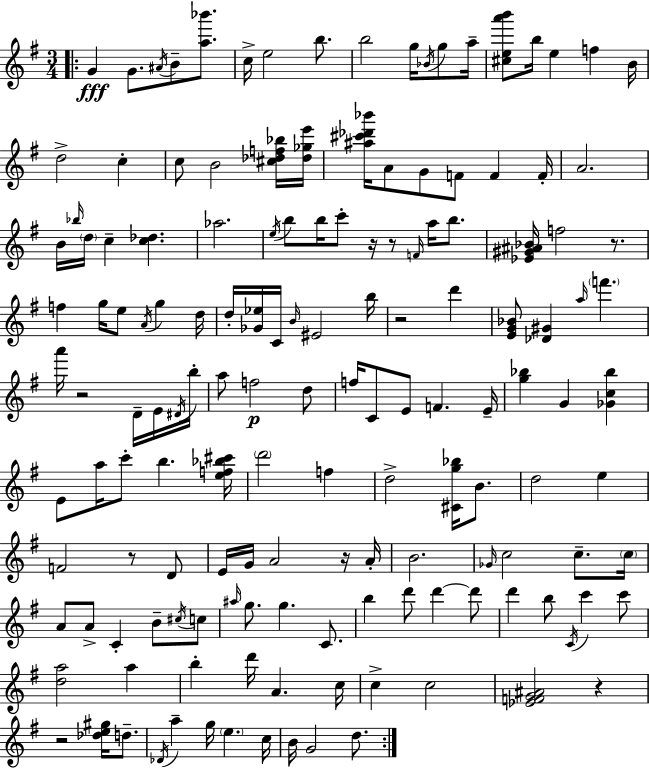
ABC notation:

X:1
T:
M:3/4
L:1/8
K:Em
|: !fff!G2 G3/2 {/^A/2} !tenuto!B [=a_b']3/2 | !accent!c/2 e4 b3/2 | b4 g/2 {/_B/2} g !tenuto!a/2 | [^cea'b'] b/2 e2 =f2 B/2 |
!accent!d4 .c2 | c B4 [^c_d=f_b]/2 [_d_ge']/2 | [^a^c'_d'_b']/2 =A G =F =F2 .=F/2 | A6 |
B/2 {_b/2} d/2 !tenuto!c2 [c_d]3 | _a6 | {/e/2} b b/2 .c' z/2 z {=F/2} a/2 b3/2 | [_E^G^A_B]/2 =f4 z3/2 |
=f2 g/2 e {/A/2} g2 d/2 | .d/2 [_G_e]/2 C/2 {B/2} ^E4 b/2 | z4 d'2 | [EG_B] [_D^G]2 {a/2} =f'3 |
a'/2 z4 !tenuto!D/2 E/2 {/^D/2} .b/2 | a !p!=f4 d | =f/2 C E =F3 !tenuto!E/2 | [g_b]2 G2 [_Gc_b]2 |
E a/2 .c' b3 [e=f_b^c']/2 | d'4 =f2 | !accent!d4 [^Cg_b]/2 =B3/2 | d4 e2 |
=F4 z D | E/2 G/2 A4 z/2 .A/2 | B6 | {_G/2} c4 !tenuto!c3/2 c/2 |
A !accent!A .C2 !tenuto!B {/^c/2} =c | {^a/2} g3/2 g3 C3/2 | b2 d' d'2- d' | d'2 b {/C/2} c'2 c' |
[da]4 a2 | .b2 d'/2 A3 c/2 | !accent!c2 c4 | [_E=FG^A]4 z2 |
z4 [_de^g]/2 !tenuto!=d3/2 | {/_D/2} !tenuto!a2 g/2 e3 c/2 | B/2 G4 d3/2 :|